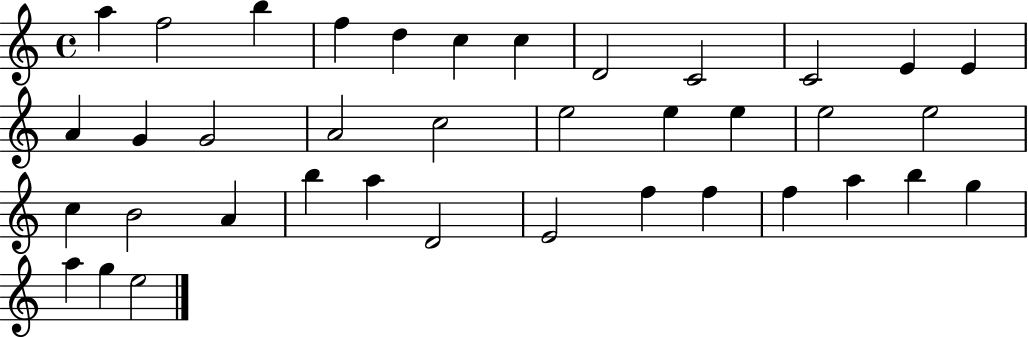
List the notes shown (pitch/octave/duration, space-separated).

A5/q F5/h B5/q F5/q D5/q C5/q C5/q D4/h C4/h C4/h E4/q E4/q A4/q G4/q G4/h A4/h C5/h E5/h E5/q E5/q E5/h E5/h C5/q B4/h A4/q B5/q A5/q D4/h E4/h F5/q F5/q F5/q A5/q B5/q G5/q A5/q G5/q E5/h